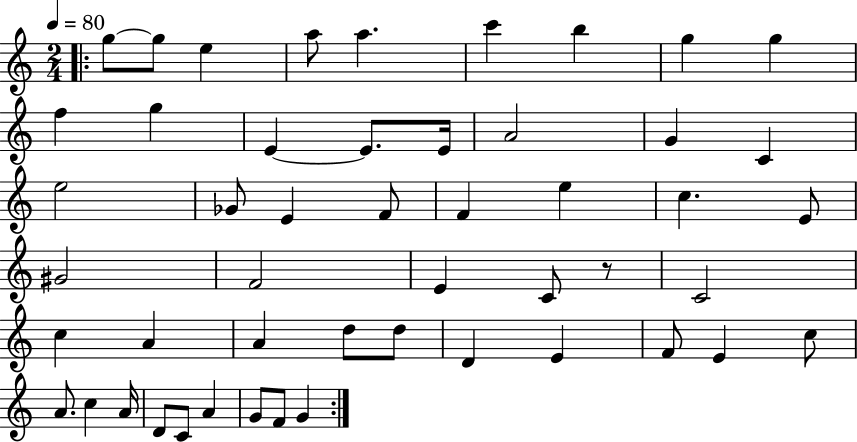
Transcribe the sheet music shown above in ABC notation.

X:1
T:
M:2/4
L:1/8
Q:1/4=80
K:C
|: g- g e2 | a a3 | c'2 b2 | g2 g2 |
f2 g2 | E2- E3/2 E/2 | A4 | G2 C2 |
e4 | _G E2 F | F2 e2 | c3 E |
^G4 | F4 | E2 C z | C4 |
c2 A2 | A2 d d | D2 E2 | F E2 c |
A3/2 c2 A/2 | D C A2 | G F G2 :|